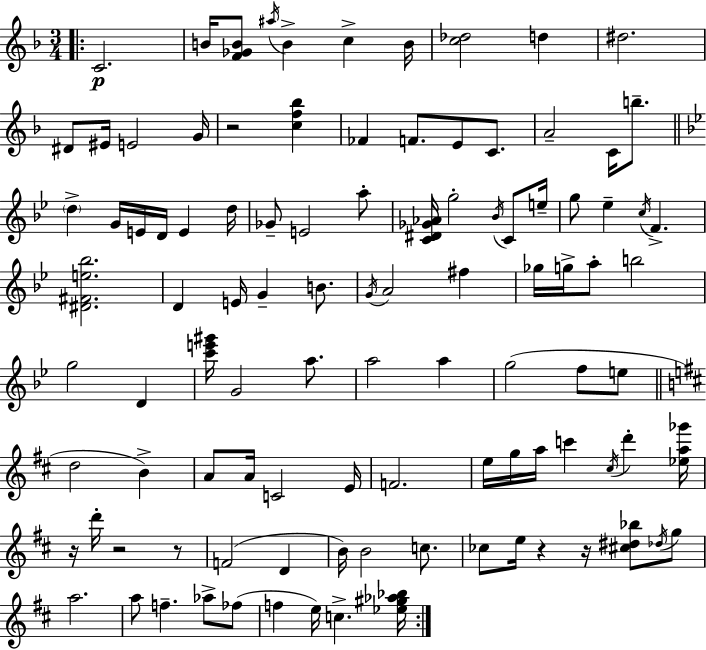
C4/h. B4/s [F4,Gb4,B4]/e {A#5/s} B4/q C5/q B4/s [C5,Db5]/h D5/q D#5/h. D#4/e E#4/s E4/h G4/s R/h [C5,F5,Bb5]/q Fb4/q F4/e. E4/e C4/e. A4/h C4/s B5/e. D5/q G4/s E4/s D4/s E4/q D5/s Gb4/e E4/h A5/e [C4,D#4,Gb4,Ab4]/s G5/h {Bb4/s} C4/e E5/s G5/e Eb5/q {C5/s} F4/q. [D#4,F#4,E5,Bb5]/h. D4/q E4/s G4/q B4/e. {G4/s} A4/h F#5/q Gb5/s G5/s A5/e B5/h G5/h D4/q [C6,E6,G#6]/s G4/h A5/e. A5/h A5/q G5/h F5/e E5/e D5/h B4/q A4/e A4/s C4/h E4/s F4/h. E5/s G5/s A5/s C6/q {C#5/s} D6/q [Eb5,A5,Gb6]/s R/s D6/s R/h R/e F4/h D4/q B4/s B4/h C5/e. Cb5/e E5/s R/q R/s [C#5,D#5,Bb5]/e {Db5/s} G5/e A5/h. A5/e F5/q. Ab5/e Fb5/e F5/q E5/s C5/q. [Eb5,G#5,Ab5,Bb5]/s